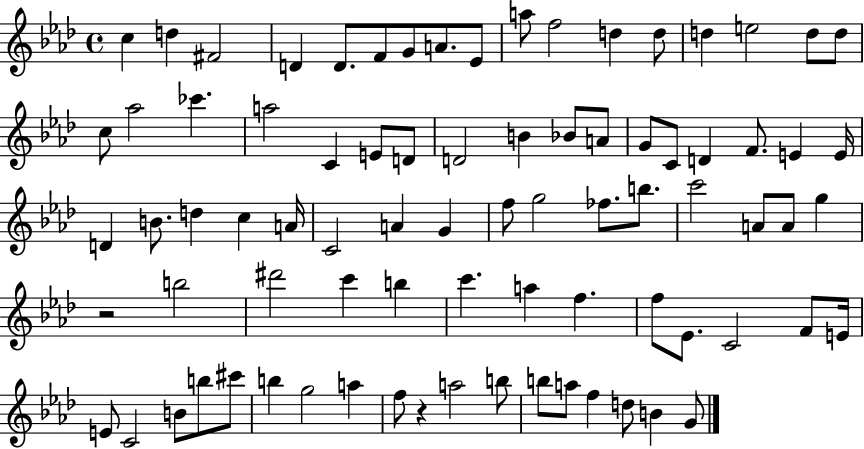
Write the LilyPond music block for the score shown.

{
  \clef treble
  \time 4/4
  \defaultTimeSignature
  \key aes \major
  c''4 d''4 fis'2 | d'4 d'8. f'8 g'8 a'8. ees'8 | a''8 f''2 d''4 d''8 | d''4 e''2 d''8 d''8 | \break c''8 aes''2 ces'''4. | a''2 c'4 e'8 d'8 | d'2 b'4 bes'8 a'8 | g'8 c'8 d'4 f'8. e'4 e'16 | \break d'4 b'8. d''4 c''4 a'16 | c'2 a'4 g'4 | f''8 g''2 fes''8. b''8. | c'''2 a'8 a'8 g''4 | \break r2 b''2 | dis'''2 c'''4 b''4 | c'''4. a''4 f''4. | f''8 ees'8. c'2 f'8 e'16 | \break e'8 c'2 b'8 b''8 cis'''8 | b''4 g''2 a''4 | f''8 r4 a''2 b''8 | b''8 a''8 f''4 d''8 b'4 g'8 | \break \bar "|."
}